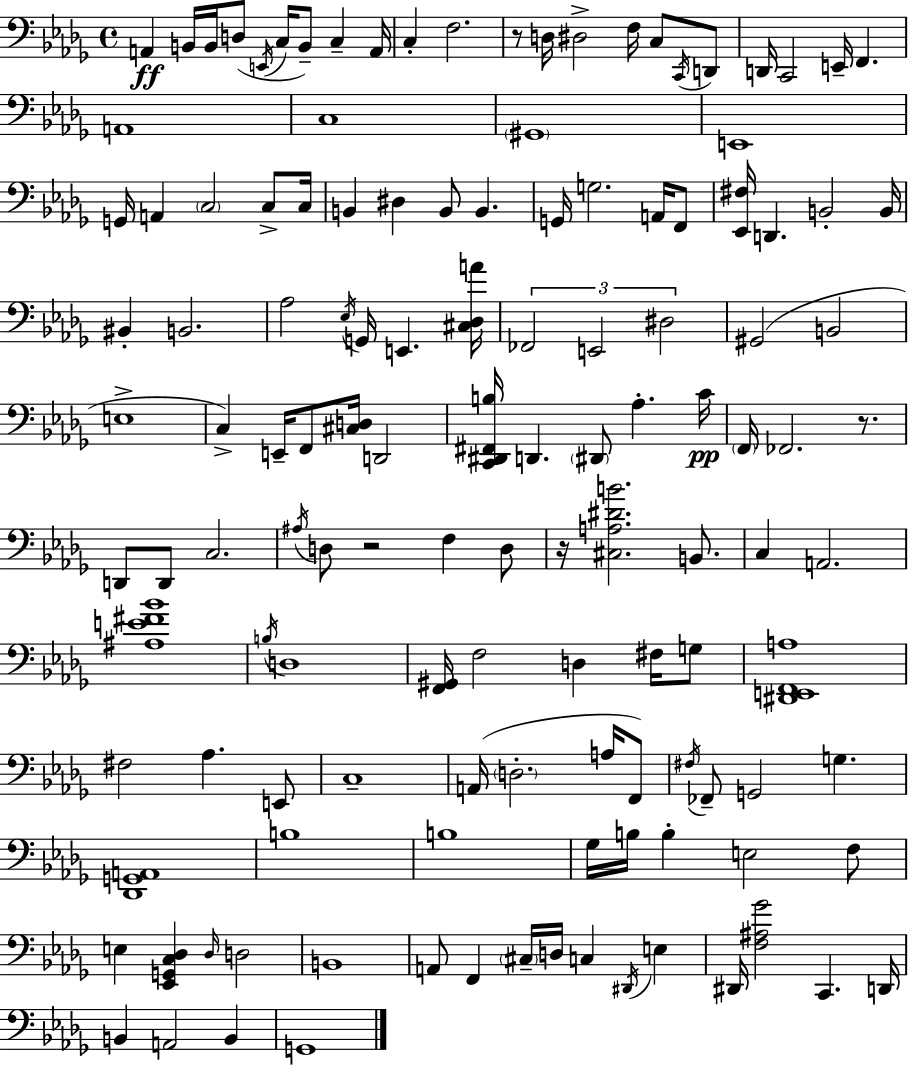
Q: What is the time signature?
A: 4/4